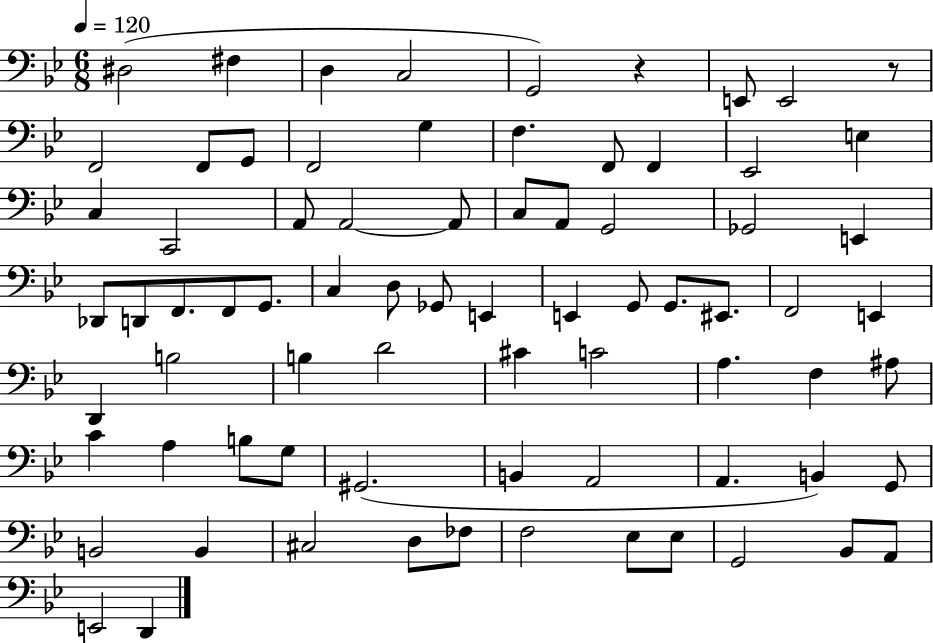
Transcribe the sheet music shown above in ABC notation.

X:1
T:
M:6/8
L:1/8
Q:1/4=120
K:Bb clef=bass
(^D,4 ^F,2 | D,2 C,4 | G,,4) z2 | =E,, =E,,4 z |
F,,4 F,, G,, | F,,4 G,2 | F,3 F,, F,,2 | E,,4 =E,2 |
C,2 C,,4 | A,, A,,4- A,, | C, A,, G,,4 | _G,,4 =E,,2 |
_D,, =D,, F,,3/2 F,, G,,3/2 | C,2 D, _G,, =E,,2 | =E,,2 G,, G,,3/2 ^E,,3/2 | F,,4 =E,,2 |
D,,2 =B,4 | =B,2 D4 | ^C2 =C4 | A,3 F,2 ^A, |
C2 A,2 =B, G, | (^G,,6 | =B,,2 A,,4 | A,,3 =B,,2) G,, |
=B,,4 =B,,2 | ^C,4 D, _F, | F,4 E, E, | G,,4 B,, A,, |
=E,,4 D,,2 |]